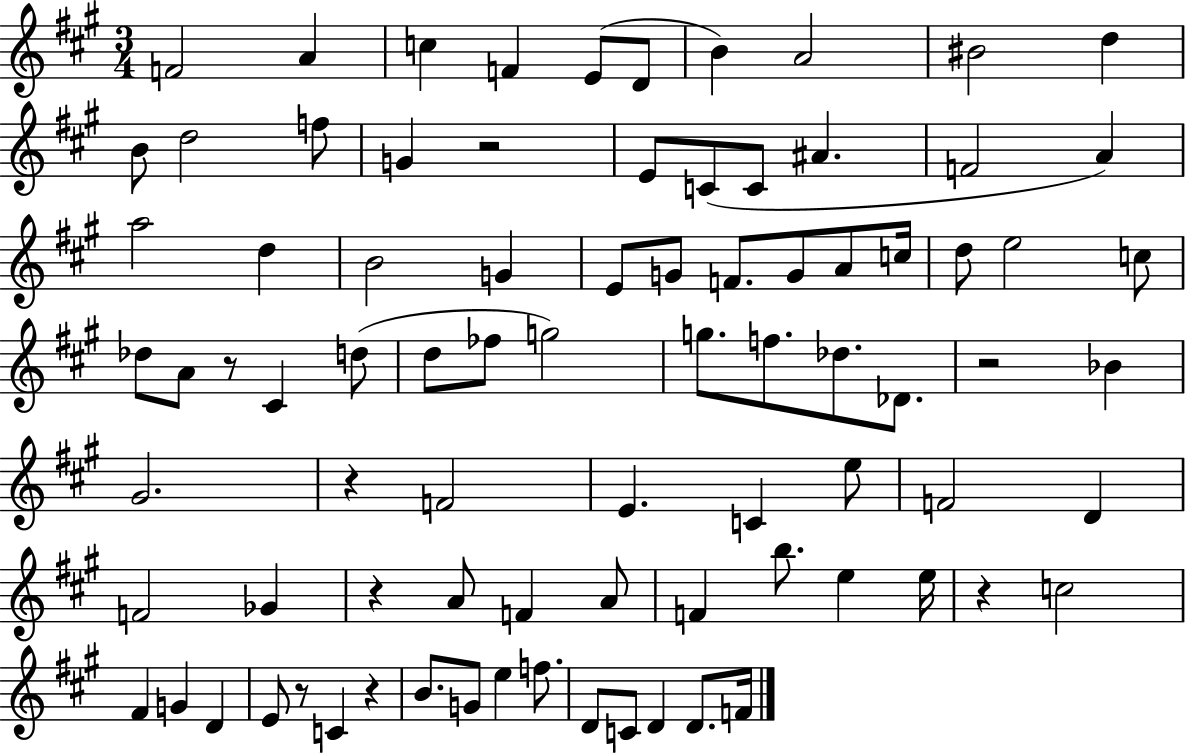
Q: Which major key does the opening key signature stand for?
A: A major